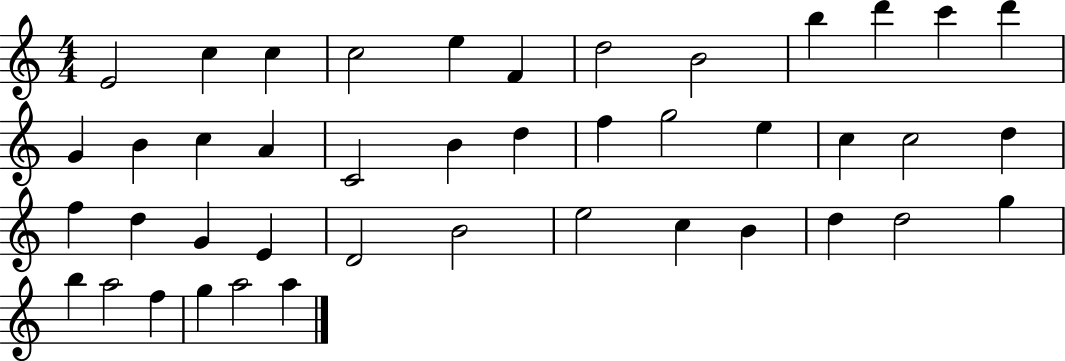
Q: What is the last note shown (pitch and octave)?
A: A5